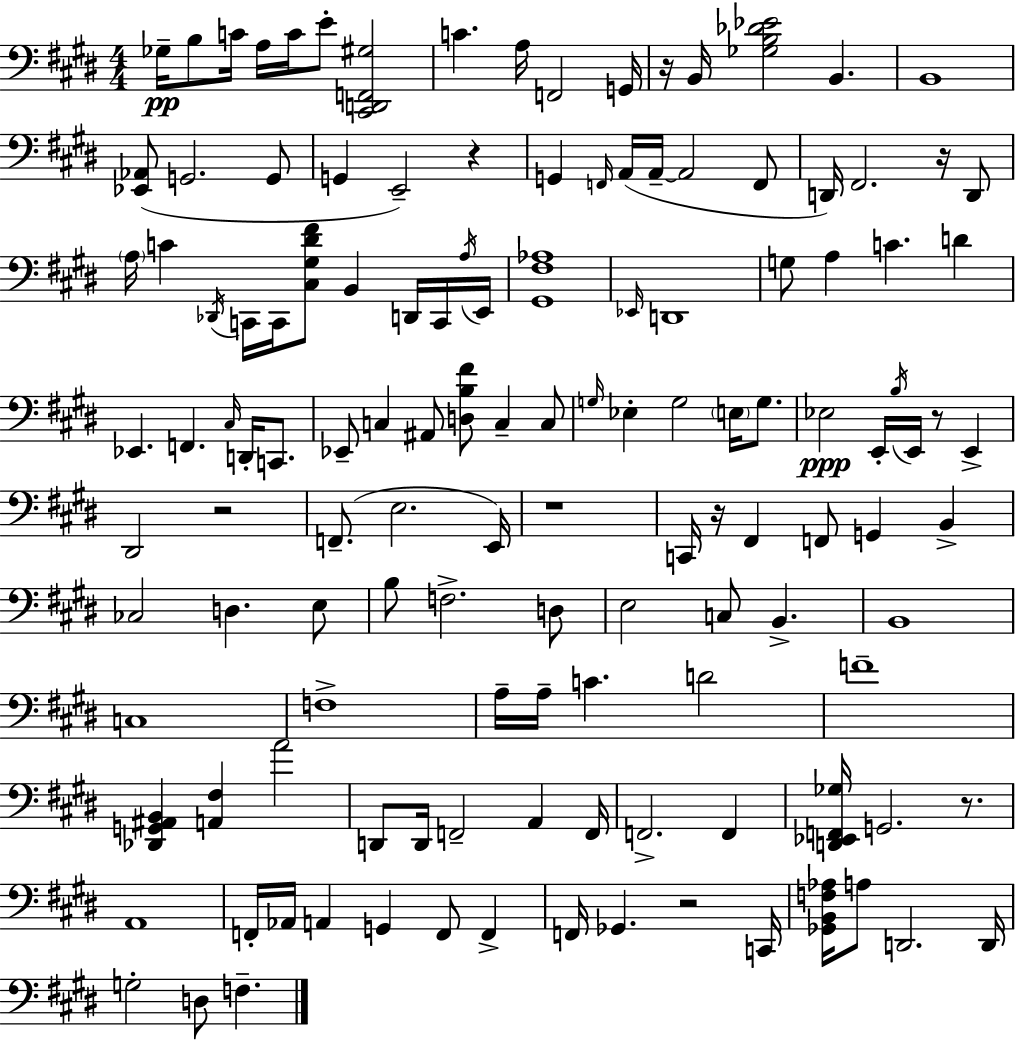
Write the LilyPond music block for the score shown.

{
  \clef bass
  \numericTimeSignature
  \time 4/4
  \key e \major
  ges16--\pp b8 c'16 a16 c'16 e'8-. <cis, d, f, gis>2 | c'4. a16 f,2 g,16 | r16 b,16 <ges b des' ees'>2 b,4. | b,1 | \break <ees, aes,>8( g,2. g,8 | g,4 e,2--) r4 | g,4 \grace { f,16 }( a,16 a,16--~ a,2 f,8 | d,16) fis,2. r16 d,8 | \break \parenthesize a16 c'4 \acciaccatura { des,16 } c,16 c,16 <cis gis dis' fis'>8 b,4 d,16 c,16 \acciaccatura { a16 } e,16 | <gis, fis aes>1 | \grace { ees,16 } d,1 | g8 a4 c'4. d'4 | \break ees,4. f,4. \grace { cis16 } d,16-. c,8. | ees,8-- c4 ais,8 <d b fis'>8 c4-- c8 | \grace { g16 } ees4-. g2 \parenthesize e16 g8. | ees2\ppp e,16-. \acciaccatura { b16 } e,16 r8 e,4-> | \break dis,2 r2 | f,8.--( e2. e,16) | r1 | c,16 r16 fis,4 f,8 g,4 b,4-> | \break ces2 d4. e8 | b8 f2.-> d8 | e2 c8 b,4.-> | b,1 | \break c1 | f1-> | a16-- a16-- c'4. d'2 | f'1-- | \break <des, g, ais, b,>4 <a, fis>4 a'2 | d,8 d,16 f,2-- a,4 f,16 | f,2.-> f,4 | <d, ees, f, ges>16 g,2. r8. | \break a,1 | f,16-. aes,16 a,4 g,4 f,8 f,4-> | f,16 ges,4. r2 c,16 | <ges, b, f aes>16 a8 d,2. d,16 | \break g2-. d8 f4.-- | \bar "|."
}